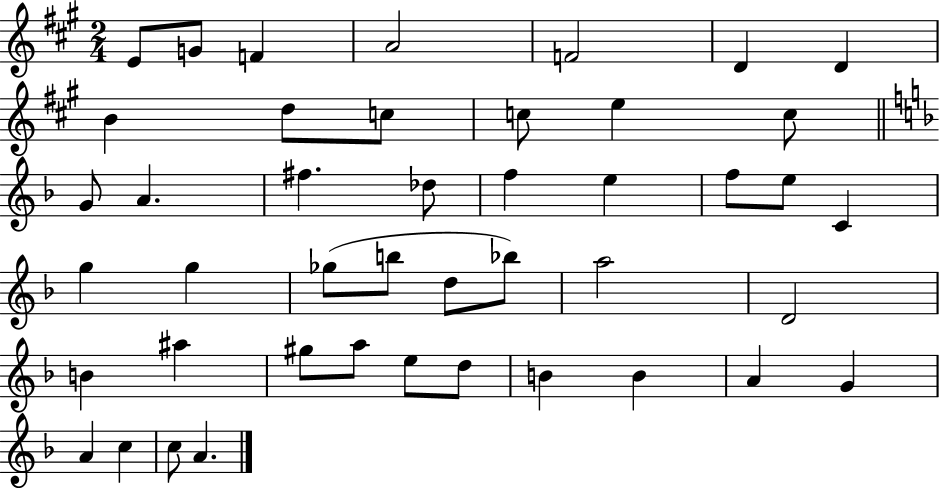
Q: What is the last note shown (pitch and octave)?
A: A4